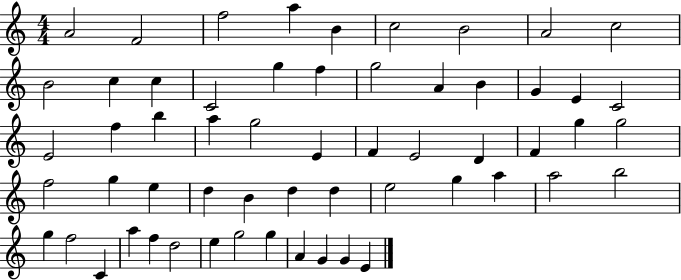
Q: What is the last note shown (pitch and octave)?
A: E4